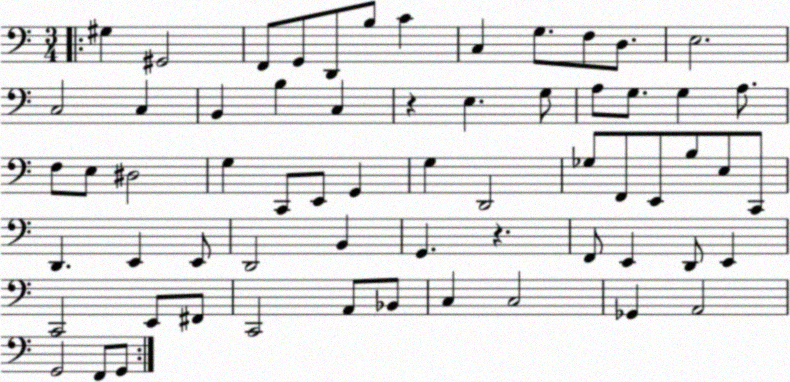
X:1
T:
M:3/4
L:1/8
K:C clef=bass
|: ^G,2 ^G,,4 | F,, G,, D,, B, C2 | C,2 G,3/2 F, D,3/2 | E,6 |
C,4 C,2 | B,,2 B,2 C,2 | z2 E,3 G, | A, G,3/2 G,2 A,3/2 |
F, E, ^D,4 | G,2 C,, E,, G,,2 | G,2 D,,4 | _G, F,, E,, B, E, C,, |
D,,3 E,,2 E,, | D,,4 B,,2 | G,,3 z3 | F,, E,,2 D,, E,,2 |
C,,4 E,, ^F,, | C,,4 A,, _B,, | C,2 C,4 | _G,,2 A,,4 |
G,,4 F,, G,, :|